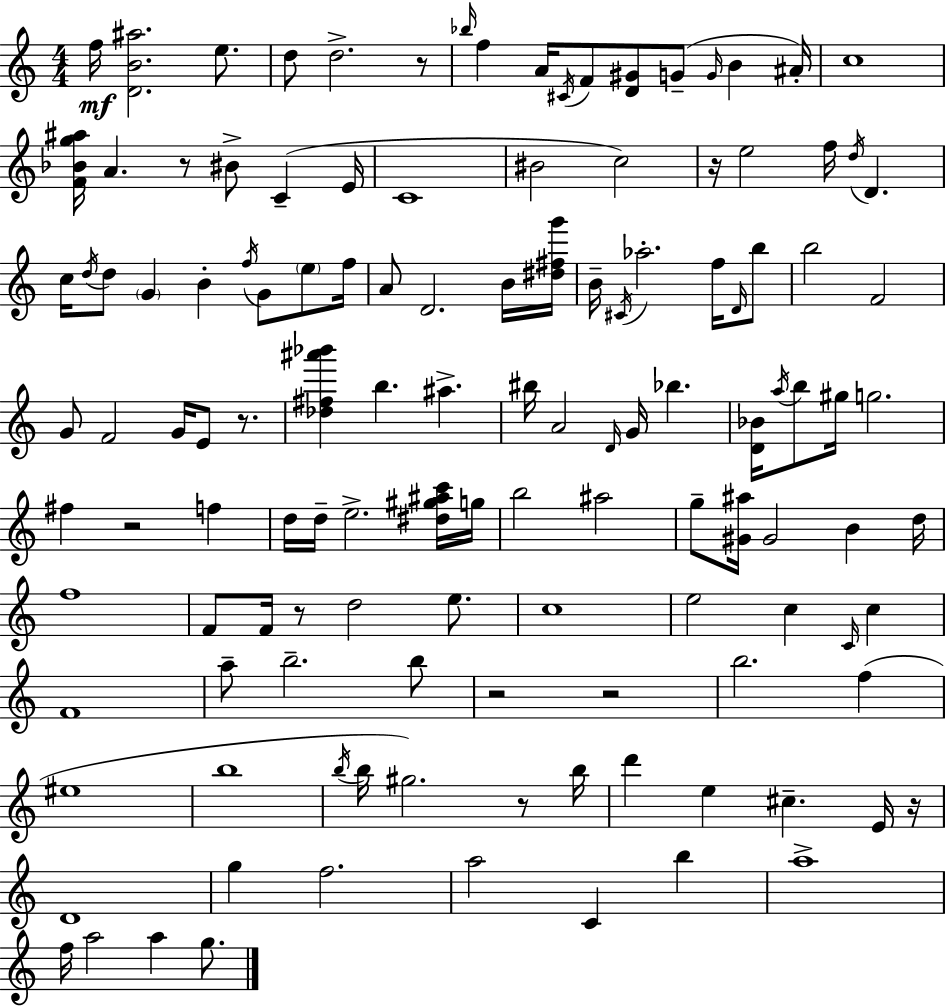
{
  \clef treble
  \numericTimeSignature
  \time 4/4
  \key c \major
  f''16\mf <d' b' ais''>2. e''8. | d''8 d''2.-> r8 | \grace { bes''16 } f''4 a'16 \acciaccatura { cis'16 } f'8 <d' gis'>8 g'8--( \grace { g'16 } b'4 ais'16-.) | c''1 | \break <f' bes' g'' ais''>16 a'4. r8 bis'8-> c'4--( e'16 | c'1 | bis'2 c''2) | r16 e''2 f''16 \acciaccatura { d''16 } d'4. | \break c''16 \acciaccatura { d''16 } d''8 \parenthesize g'4 b'4-. \acciaccatura { f''16 } g'8 \parenthesize e''8 f''16 | a'8 d'2. b'16 <dis'' fis'' g'''>16 | b'16-- \acciaccatura { cis'16 } aes''2.-. f''16 \grace { d'16 } b''8 | b''2 f'2 | \break g'8 f'2 g'16 e'8 r8. | <des'' fis'' ais''' bes'''>4 b''4. ais''4.-> | bis''16 a'2 \grace { d'16 } g'16 bes''4. | <d' bes'>16 \acciaccatura { a''16 } b''8 gis''16 g''2. | \break fis''4 r2 f''4 | d''16 d''16-- e''2.-> <dis'' gis'' ais'' c'''>16 g''16 | b''2 ais''2 | g''8-- <gis' ais''>16 gis'2 b'4 d''16 | \break f''1 | f'8 f'16 r8 d''2 e''8. | c''1 | e''2 c''4 \grace { c'16 } c''4 | \break f'1 | a''8-- b''2.-- b''8 | r2 r2 | b''2. f''4( | \break eis''1 | b''1 | \acciaccatura { b''16 } b''16 gis''2.) r8 b''16 | d'''4 e''4 cis''4.-- e'16 r16 | \break d'1 | g''4 f''2. | a''2 c'4 b''4 | a''1-> | \break f''16 a''2 a''4 g''8. | \bar "|."
}